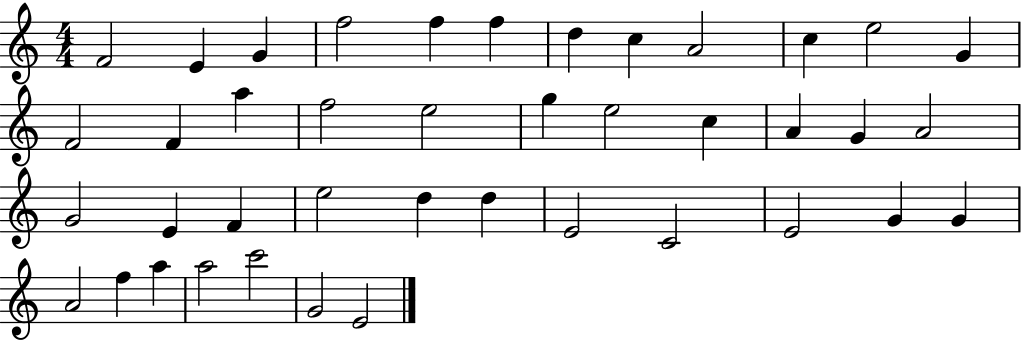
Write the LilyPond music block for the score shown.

{
  \clef treble
  \numericTimeSignature
  \time 4/4
  \key c \major
  f'2 e'4 g'4 | f''2 f''4 f''4 | d''4 c''4 a'2 | c''4 e''2 g'4 | \break f'2 f'4 a''4 | f''2 e''2 | g''4 e''2 c''4 | a'4 g'4 a'2 | \break g'2 e'4 f'4 | e''2 d''4 d''4 | e'2 c'2 | e'2 g'4 g'4 | \break a'2 f''4 a''4 | a''2 c'''2 | g'2 e'2 | \bar "|."
}